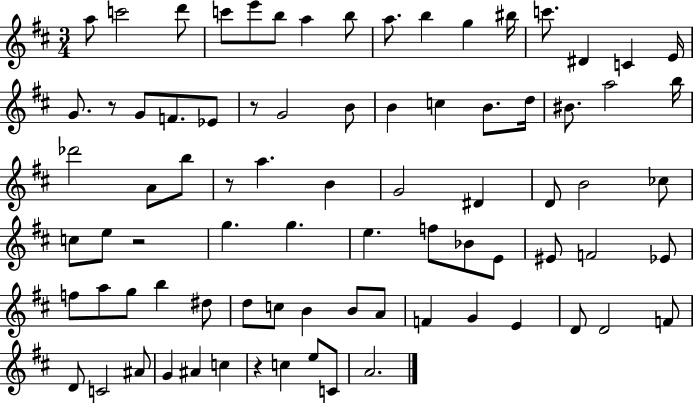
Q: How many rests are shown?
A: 5